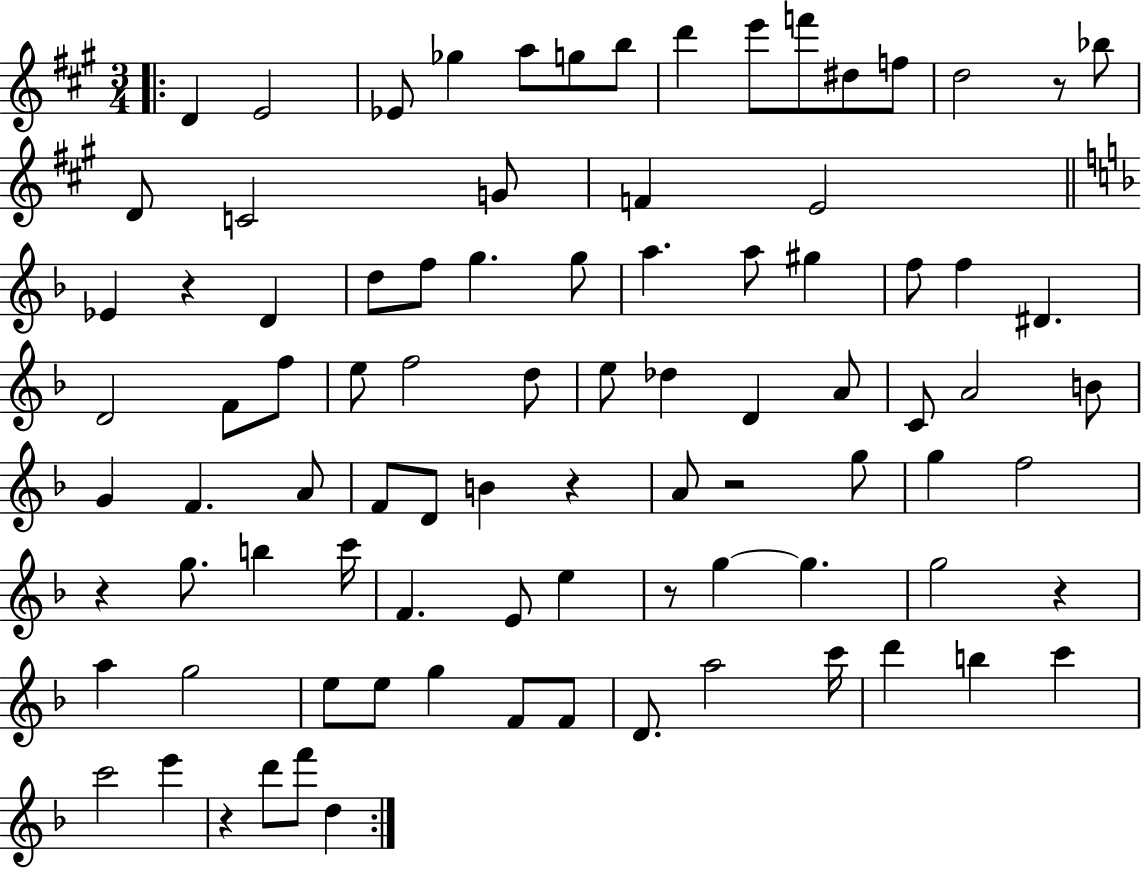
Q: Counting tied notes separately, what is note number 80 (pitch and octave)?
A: F6